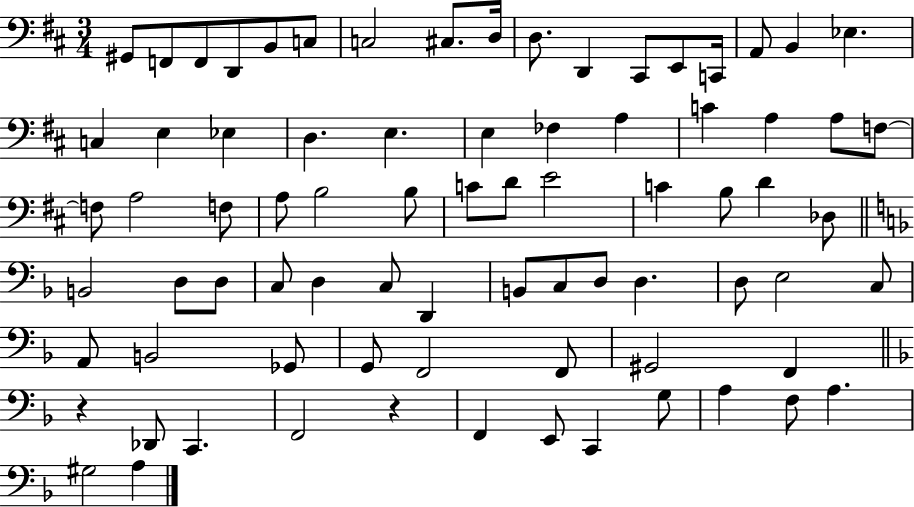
G#2/e F2/e F2/e D2/e B2/e C3/e C3/h C#3/e. D3/s D3/e. D2/q C#2/e E2/e C2/s A2/e B2/q Eb3/q. C3/q E3/q Eb3/q D3/q. E3/q. E3/q Fb3/q A3/q C4/q A3/q A3/e F3/e F3/e A3/h F3/e A3/e B3/h B3/e C4/e D4/e E4/h C4/q B3/e D4/q Db3/e B2/h D3/e D3/e C3/e D3/q C3/e D2/q B2/e C3/e D3/e D3/q. D3/e E3/h C3/e A2/e B2/h Gb2/e G2/e F2/h F2/e G#2/h F2/q R/q Db2/e C2/q. F2/h R/q F2/q E2/e C2/q G3/e A3/q F3/e A3/q. G#3/h A3/q